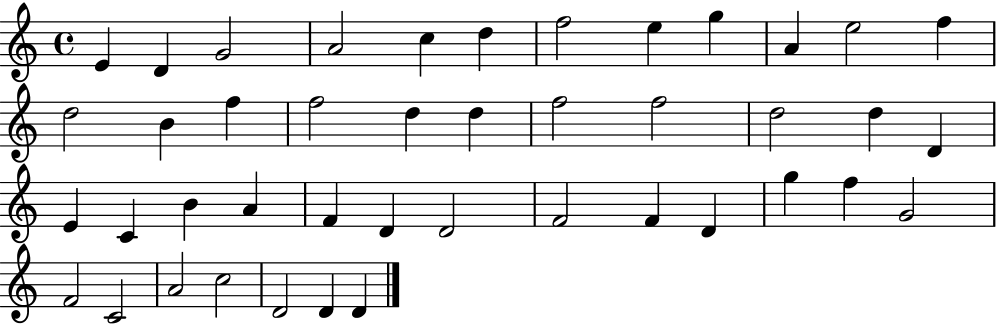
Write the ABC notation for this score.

X:1
T:
M:C
L:1/8
K:C
E2 D2 G4 | A4 c2 d2 | f4 e2 g2 | A2 e4 f2 |
d4 B2 f2 | f4 d2 d2 | f4 f4 | d4 d2 D2 |
E2 C2 B2 A2 | F2 D2 D4 | F4 F2 D2 | g2 f2 G4 |
F4 C4 | A4 c4 | D4 D2 D2 |]